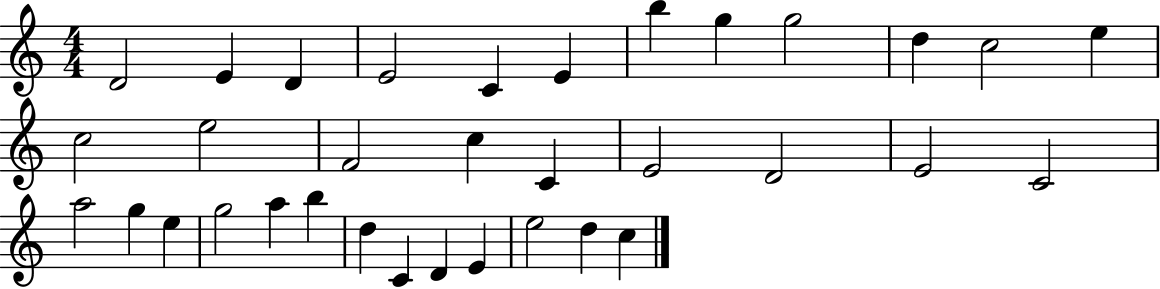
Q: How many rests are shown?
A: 0